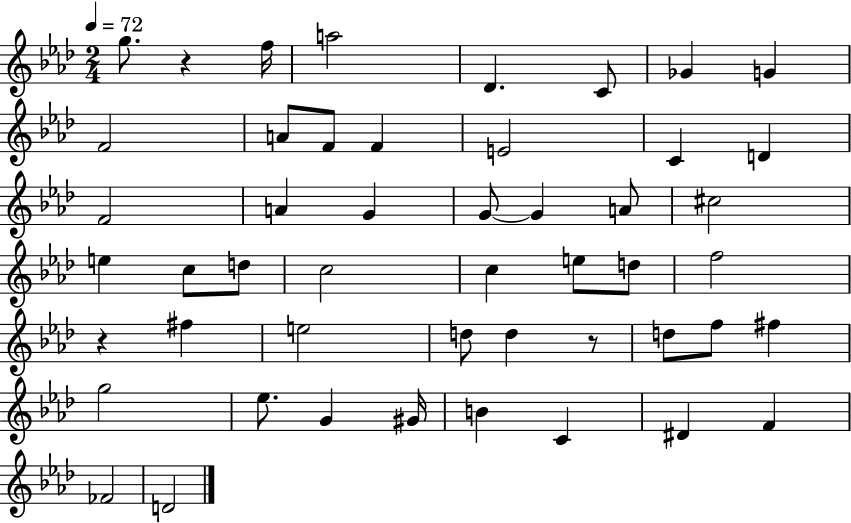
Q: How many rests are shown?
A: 3